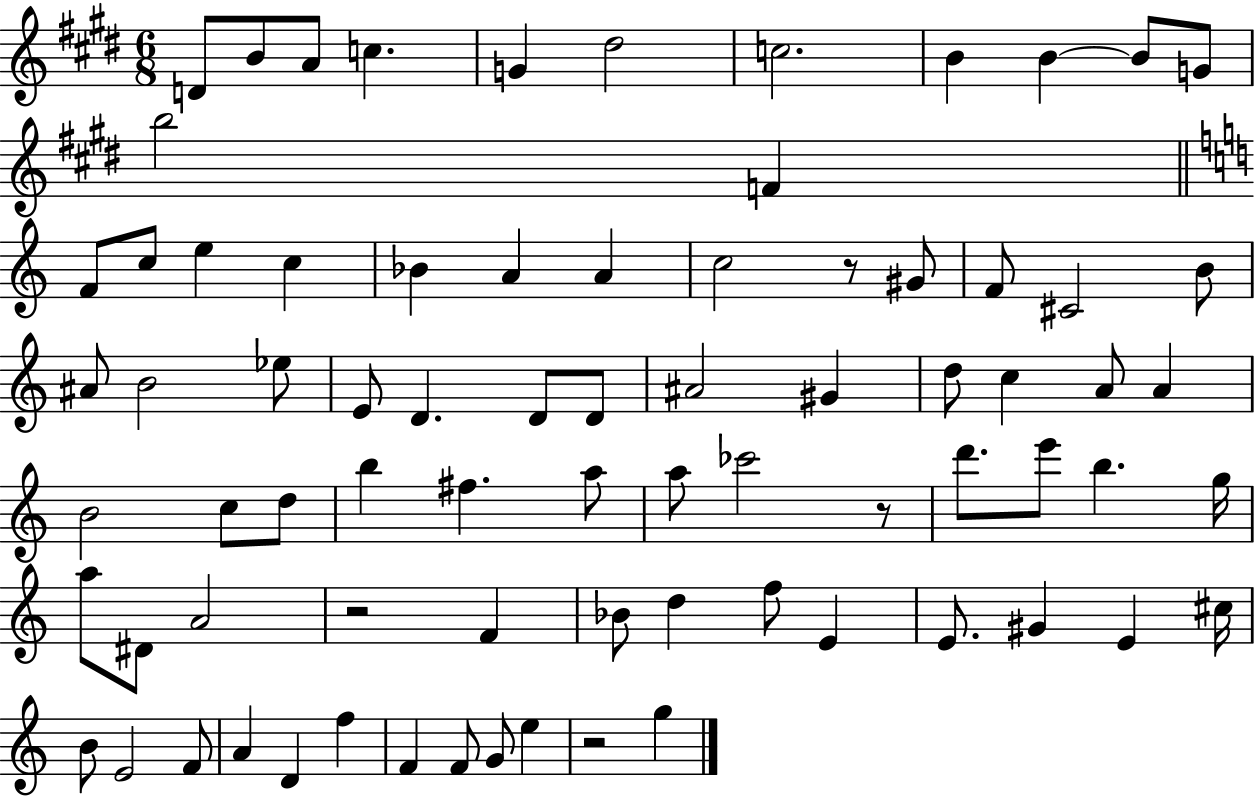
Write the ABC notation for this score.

X:1
T:
M:6/8
L:1/8
K:E
=D B A =c3 | =G2 d4 | =c6 | B2 B2- B =G |
b4 =F2 ||
K:C
F c e2 c2 | _B2 A2 A2 | c4 z ^G | F ^C4 B |
^A B4 _e | E D3 D D | ^A4 ^G2 | d c2 A A2 |
B4 c d | b2 ^f3 a | a _c'4 z | d'3/2 e' b3 g/2 |
a ^D A4 | z4 F2 | _B d2 f E2 | E3/2 ^G2 E2 ^c/2 |
B E4 F | A2 D2 f2 | F2 F G e2 | z4 g2 |]